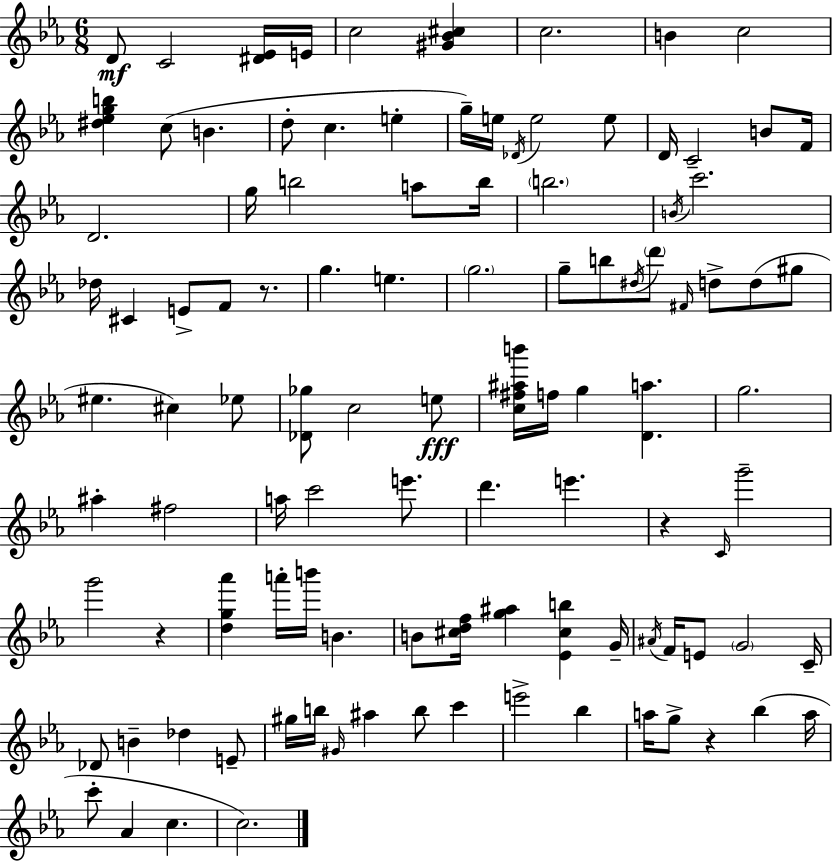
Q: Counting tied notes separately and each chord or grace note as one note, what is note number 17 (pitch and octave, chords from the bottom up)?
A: E5